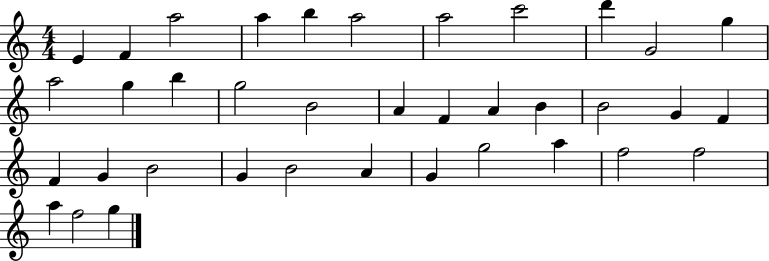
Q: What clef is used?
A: treble